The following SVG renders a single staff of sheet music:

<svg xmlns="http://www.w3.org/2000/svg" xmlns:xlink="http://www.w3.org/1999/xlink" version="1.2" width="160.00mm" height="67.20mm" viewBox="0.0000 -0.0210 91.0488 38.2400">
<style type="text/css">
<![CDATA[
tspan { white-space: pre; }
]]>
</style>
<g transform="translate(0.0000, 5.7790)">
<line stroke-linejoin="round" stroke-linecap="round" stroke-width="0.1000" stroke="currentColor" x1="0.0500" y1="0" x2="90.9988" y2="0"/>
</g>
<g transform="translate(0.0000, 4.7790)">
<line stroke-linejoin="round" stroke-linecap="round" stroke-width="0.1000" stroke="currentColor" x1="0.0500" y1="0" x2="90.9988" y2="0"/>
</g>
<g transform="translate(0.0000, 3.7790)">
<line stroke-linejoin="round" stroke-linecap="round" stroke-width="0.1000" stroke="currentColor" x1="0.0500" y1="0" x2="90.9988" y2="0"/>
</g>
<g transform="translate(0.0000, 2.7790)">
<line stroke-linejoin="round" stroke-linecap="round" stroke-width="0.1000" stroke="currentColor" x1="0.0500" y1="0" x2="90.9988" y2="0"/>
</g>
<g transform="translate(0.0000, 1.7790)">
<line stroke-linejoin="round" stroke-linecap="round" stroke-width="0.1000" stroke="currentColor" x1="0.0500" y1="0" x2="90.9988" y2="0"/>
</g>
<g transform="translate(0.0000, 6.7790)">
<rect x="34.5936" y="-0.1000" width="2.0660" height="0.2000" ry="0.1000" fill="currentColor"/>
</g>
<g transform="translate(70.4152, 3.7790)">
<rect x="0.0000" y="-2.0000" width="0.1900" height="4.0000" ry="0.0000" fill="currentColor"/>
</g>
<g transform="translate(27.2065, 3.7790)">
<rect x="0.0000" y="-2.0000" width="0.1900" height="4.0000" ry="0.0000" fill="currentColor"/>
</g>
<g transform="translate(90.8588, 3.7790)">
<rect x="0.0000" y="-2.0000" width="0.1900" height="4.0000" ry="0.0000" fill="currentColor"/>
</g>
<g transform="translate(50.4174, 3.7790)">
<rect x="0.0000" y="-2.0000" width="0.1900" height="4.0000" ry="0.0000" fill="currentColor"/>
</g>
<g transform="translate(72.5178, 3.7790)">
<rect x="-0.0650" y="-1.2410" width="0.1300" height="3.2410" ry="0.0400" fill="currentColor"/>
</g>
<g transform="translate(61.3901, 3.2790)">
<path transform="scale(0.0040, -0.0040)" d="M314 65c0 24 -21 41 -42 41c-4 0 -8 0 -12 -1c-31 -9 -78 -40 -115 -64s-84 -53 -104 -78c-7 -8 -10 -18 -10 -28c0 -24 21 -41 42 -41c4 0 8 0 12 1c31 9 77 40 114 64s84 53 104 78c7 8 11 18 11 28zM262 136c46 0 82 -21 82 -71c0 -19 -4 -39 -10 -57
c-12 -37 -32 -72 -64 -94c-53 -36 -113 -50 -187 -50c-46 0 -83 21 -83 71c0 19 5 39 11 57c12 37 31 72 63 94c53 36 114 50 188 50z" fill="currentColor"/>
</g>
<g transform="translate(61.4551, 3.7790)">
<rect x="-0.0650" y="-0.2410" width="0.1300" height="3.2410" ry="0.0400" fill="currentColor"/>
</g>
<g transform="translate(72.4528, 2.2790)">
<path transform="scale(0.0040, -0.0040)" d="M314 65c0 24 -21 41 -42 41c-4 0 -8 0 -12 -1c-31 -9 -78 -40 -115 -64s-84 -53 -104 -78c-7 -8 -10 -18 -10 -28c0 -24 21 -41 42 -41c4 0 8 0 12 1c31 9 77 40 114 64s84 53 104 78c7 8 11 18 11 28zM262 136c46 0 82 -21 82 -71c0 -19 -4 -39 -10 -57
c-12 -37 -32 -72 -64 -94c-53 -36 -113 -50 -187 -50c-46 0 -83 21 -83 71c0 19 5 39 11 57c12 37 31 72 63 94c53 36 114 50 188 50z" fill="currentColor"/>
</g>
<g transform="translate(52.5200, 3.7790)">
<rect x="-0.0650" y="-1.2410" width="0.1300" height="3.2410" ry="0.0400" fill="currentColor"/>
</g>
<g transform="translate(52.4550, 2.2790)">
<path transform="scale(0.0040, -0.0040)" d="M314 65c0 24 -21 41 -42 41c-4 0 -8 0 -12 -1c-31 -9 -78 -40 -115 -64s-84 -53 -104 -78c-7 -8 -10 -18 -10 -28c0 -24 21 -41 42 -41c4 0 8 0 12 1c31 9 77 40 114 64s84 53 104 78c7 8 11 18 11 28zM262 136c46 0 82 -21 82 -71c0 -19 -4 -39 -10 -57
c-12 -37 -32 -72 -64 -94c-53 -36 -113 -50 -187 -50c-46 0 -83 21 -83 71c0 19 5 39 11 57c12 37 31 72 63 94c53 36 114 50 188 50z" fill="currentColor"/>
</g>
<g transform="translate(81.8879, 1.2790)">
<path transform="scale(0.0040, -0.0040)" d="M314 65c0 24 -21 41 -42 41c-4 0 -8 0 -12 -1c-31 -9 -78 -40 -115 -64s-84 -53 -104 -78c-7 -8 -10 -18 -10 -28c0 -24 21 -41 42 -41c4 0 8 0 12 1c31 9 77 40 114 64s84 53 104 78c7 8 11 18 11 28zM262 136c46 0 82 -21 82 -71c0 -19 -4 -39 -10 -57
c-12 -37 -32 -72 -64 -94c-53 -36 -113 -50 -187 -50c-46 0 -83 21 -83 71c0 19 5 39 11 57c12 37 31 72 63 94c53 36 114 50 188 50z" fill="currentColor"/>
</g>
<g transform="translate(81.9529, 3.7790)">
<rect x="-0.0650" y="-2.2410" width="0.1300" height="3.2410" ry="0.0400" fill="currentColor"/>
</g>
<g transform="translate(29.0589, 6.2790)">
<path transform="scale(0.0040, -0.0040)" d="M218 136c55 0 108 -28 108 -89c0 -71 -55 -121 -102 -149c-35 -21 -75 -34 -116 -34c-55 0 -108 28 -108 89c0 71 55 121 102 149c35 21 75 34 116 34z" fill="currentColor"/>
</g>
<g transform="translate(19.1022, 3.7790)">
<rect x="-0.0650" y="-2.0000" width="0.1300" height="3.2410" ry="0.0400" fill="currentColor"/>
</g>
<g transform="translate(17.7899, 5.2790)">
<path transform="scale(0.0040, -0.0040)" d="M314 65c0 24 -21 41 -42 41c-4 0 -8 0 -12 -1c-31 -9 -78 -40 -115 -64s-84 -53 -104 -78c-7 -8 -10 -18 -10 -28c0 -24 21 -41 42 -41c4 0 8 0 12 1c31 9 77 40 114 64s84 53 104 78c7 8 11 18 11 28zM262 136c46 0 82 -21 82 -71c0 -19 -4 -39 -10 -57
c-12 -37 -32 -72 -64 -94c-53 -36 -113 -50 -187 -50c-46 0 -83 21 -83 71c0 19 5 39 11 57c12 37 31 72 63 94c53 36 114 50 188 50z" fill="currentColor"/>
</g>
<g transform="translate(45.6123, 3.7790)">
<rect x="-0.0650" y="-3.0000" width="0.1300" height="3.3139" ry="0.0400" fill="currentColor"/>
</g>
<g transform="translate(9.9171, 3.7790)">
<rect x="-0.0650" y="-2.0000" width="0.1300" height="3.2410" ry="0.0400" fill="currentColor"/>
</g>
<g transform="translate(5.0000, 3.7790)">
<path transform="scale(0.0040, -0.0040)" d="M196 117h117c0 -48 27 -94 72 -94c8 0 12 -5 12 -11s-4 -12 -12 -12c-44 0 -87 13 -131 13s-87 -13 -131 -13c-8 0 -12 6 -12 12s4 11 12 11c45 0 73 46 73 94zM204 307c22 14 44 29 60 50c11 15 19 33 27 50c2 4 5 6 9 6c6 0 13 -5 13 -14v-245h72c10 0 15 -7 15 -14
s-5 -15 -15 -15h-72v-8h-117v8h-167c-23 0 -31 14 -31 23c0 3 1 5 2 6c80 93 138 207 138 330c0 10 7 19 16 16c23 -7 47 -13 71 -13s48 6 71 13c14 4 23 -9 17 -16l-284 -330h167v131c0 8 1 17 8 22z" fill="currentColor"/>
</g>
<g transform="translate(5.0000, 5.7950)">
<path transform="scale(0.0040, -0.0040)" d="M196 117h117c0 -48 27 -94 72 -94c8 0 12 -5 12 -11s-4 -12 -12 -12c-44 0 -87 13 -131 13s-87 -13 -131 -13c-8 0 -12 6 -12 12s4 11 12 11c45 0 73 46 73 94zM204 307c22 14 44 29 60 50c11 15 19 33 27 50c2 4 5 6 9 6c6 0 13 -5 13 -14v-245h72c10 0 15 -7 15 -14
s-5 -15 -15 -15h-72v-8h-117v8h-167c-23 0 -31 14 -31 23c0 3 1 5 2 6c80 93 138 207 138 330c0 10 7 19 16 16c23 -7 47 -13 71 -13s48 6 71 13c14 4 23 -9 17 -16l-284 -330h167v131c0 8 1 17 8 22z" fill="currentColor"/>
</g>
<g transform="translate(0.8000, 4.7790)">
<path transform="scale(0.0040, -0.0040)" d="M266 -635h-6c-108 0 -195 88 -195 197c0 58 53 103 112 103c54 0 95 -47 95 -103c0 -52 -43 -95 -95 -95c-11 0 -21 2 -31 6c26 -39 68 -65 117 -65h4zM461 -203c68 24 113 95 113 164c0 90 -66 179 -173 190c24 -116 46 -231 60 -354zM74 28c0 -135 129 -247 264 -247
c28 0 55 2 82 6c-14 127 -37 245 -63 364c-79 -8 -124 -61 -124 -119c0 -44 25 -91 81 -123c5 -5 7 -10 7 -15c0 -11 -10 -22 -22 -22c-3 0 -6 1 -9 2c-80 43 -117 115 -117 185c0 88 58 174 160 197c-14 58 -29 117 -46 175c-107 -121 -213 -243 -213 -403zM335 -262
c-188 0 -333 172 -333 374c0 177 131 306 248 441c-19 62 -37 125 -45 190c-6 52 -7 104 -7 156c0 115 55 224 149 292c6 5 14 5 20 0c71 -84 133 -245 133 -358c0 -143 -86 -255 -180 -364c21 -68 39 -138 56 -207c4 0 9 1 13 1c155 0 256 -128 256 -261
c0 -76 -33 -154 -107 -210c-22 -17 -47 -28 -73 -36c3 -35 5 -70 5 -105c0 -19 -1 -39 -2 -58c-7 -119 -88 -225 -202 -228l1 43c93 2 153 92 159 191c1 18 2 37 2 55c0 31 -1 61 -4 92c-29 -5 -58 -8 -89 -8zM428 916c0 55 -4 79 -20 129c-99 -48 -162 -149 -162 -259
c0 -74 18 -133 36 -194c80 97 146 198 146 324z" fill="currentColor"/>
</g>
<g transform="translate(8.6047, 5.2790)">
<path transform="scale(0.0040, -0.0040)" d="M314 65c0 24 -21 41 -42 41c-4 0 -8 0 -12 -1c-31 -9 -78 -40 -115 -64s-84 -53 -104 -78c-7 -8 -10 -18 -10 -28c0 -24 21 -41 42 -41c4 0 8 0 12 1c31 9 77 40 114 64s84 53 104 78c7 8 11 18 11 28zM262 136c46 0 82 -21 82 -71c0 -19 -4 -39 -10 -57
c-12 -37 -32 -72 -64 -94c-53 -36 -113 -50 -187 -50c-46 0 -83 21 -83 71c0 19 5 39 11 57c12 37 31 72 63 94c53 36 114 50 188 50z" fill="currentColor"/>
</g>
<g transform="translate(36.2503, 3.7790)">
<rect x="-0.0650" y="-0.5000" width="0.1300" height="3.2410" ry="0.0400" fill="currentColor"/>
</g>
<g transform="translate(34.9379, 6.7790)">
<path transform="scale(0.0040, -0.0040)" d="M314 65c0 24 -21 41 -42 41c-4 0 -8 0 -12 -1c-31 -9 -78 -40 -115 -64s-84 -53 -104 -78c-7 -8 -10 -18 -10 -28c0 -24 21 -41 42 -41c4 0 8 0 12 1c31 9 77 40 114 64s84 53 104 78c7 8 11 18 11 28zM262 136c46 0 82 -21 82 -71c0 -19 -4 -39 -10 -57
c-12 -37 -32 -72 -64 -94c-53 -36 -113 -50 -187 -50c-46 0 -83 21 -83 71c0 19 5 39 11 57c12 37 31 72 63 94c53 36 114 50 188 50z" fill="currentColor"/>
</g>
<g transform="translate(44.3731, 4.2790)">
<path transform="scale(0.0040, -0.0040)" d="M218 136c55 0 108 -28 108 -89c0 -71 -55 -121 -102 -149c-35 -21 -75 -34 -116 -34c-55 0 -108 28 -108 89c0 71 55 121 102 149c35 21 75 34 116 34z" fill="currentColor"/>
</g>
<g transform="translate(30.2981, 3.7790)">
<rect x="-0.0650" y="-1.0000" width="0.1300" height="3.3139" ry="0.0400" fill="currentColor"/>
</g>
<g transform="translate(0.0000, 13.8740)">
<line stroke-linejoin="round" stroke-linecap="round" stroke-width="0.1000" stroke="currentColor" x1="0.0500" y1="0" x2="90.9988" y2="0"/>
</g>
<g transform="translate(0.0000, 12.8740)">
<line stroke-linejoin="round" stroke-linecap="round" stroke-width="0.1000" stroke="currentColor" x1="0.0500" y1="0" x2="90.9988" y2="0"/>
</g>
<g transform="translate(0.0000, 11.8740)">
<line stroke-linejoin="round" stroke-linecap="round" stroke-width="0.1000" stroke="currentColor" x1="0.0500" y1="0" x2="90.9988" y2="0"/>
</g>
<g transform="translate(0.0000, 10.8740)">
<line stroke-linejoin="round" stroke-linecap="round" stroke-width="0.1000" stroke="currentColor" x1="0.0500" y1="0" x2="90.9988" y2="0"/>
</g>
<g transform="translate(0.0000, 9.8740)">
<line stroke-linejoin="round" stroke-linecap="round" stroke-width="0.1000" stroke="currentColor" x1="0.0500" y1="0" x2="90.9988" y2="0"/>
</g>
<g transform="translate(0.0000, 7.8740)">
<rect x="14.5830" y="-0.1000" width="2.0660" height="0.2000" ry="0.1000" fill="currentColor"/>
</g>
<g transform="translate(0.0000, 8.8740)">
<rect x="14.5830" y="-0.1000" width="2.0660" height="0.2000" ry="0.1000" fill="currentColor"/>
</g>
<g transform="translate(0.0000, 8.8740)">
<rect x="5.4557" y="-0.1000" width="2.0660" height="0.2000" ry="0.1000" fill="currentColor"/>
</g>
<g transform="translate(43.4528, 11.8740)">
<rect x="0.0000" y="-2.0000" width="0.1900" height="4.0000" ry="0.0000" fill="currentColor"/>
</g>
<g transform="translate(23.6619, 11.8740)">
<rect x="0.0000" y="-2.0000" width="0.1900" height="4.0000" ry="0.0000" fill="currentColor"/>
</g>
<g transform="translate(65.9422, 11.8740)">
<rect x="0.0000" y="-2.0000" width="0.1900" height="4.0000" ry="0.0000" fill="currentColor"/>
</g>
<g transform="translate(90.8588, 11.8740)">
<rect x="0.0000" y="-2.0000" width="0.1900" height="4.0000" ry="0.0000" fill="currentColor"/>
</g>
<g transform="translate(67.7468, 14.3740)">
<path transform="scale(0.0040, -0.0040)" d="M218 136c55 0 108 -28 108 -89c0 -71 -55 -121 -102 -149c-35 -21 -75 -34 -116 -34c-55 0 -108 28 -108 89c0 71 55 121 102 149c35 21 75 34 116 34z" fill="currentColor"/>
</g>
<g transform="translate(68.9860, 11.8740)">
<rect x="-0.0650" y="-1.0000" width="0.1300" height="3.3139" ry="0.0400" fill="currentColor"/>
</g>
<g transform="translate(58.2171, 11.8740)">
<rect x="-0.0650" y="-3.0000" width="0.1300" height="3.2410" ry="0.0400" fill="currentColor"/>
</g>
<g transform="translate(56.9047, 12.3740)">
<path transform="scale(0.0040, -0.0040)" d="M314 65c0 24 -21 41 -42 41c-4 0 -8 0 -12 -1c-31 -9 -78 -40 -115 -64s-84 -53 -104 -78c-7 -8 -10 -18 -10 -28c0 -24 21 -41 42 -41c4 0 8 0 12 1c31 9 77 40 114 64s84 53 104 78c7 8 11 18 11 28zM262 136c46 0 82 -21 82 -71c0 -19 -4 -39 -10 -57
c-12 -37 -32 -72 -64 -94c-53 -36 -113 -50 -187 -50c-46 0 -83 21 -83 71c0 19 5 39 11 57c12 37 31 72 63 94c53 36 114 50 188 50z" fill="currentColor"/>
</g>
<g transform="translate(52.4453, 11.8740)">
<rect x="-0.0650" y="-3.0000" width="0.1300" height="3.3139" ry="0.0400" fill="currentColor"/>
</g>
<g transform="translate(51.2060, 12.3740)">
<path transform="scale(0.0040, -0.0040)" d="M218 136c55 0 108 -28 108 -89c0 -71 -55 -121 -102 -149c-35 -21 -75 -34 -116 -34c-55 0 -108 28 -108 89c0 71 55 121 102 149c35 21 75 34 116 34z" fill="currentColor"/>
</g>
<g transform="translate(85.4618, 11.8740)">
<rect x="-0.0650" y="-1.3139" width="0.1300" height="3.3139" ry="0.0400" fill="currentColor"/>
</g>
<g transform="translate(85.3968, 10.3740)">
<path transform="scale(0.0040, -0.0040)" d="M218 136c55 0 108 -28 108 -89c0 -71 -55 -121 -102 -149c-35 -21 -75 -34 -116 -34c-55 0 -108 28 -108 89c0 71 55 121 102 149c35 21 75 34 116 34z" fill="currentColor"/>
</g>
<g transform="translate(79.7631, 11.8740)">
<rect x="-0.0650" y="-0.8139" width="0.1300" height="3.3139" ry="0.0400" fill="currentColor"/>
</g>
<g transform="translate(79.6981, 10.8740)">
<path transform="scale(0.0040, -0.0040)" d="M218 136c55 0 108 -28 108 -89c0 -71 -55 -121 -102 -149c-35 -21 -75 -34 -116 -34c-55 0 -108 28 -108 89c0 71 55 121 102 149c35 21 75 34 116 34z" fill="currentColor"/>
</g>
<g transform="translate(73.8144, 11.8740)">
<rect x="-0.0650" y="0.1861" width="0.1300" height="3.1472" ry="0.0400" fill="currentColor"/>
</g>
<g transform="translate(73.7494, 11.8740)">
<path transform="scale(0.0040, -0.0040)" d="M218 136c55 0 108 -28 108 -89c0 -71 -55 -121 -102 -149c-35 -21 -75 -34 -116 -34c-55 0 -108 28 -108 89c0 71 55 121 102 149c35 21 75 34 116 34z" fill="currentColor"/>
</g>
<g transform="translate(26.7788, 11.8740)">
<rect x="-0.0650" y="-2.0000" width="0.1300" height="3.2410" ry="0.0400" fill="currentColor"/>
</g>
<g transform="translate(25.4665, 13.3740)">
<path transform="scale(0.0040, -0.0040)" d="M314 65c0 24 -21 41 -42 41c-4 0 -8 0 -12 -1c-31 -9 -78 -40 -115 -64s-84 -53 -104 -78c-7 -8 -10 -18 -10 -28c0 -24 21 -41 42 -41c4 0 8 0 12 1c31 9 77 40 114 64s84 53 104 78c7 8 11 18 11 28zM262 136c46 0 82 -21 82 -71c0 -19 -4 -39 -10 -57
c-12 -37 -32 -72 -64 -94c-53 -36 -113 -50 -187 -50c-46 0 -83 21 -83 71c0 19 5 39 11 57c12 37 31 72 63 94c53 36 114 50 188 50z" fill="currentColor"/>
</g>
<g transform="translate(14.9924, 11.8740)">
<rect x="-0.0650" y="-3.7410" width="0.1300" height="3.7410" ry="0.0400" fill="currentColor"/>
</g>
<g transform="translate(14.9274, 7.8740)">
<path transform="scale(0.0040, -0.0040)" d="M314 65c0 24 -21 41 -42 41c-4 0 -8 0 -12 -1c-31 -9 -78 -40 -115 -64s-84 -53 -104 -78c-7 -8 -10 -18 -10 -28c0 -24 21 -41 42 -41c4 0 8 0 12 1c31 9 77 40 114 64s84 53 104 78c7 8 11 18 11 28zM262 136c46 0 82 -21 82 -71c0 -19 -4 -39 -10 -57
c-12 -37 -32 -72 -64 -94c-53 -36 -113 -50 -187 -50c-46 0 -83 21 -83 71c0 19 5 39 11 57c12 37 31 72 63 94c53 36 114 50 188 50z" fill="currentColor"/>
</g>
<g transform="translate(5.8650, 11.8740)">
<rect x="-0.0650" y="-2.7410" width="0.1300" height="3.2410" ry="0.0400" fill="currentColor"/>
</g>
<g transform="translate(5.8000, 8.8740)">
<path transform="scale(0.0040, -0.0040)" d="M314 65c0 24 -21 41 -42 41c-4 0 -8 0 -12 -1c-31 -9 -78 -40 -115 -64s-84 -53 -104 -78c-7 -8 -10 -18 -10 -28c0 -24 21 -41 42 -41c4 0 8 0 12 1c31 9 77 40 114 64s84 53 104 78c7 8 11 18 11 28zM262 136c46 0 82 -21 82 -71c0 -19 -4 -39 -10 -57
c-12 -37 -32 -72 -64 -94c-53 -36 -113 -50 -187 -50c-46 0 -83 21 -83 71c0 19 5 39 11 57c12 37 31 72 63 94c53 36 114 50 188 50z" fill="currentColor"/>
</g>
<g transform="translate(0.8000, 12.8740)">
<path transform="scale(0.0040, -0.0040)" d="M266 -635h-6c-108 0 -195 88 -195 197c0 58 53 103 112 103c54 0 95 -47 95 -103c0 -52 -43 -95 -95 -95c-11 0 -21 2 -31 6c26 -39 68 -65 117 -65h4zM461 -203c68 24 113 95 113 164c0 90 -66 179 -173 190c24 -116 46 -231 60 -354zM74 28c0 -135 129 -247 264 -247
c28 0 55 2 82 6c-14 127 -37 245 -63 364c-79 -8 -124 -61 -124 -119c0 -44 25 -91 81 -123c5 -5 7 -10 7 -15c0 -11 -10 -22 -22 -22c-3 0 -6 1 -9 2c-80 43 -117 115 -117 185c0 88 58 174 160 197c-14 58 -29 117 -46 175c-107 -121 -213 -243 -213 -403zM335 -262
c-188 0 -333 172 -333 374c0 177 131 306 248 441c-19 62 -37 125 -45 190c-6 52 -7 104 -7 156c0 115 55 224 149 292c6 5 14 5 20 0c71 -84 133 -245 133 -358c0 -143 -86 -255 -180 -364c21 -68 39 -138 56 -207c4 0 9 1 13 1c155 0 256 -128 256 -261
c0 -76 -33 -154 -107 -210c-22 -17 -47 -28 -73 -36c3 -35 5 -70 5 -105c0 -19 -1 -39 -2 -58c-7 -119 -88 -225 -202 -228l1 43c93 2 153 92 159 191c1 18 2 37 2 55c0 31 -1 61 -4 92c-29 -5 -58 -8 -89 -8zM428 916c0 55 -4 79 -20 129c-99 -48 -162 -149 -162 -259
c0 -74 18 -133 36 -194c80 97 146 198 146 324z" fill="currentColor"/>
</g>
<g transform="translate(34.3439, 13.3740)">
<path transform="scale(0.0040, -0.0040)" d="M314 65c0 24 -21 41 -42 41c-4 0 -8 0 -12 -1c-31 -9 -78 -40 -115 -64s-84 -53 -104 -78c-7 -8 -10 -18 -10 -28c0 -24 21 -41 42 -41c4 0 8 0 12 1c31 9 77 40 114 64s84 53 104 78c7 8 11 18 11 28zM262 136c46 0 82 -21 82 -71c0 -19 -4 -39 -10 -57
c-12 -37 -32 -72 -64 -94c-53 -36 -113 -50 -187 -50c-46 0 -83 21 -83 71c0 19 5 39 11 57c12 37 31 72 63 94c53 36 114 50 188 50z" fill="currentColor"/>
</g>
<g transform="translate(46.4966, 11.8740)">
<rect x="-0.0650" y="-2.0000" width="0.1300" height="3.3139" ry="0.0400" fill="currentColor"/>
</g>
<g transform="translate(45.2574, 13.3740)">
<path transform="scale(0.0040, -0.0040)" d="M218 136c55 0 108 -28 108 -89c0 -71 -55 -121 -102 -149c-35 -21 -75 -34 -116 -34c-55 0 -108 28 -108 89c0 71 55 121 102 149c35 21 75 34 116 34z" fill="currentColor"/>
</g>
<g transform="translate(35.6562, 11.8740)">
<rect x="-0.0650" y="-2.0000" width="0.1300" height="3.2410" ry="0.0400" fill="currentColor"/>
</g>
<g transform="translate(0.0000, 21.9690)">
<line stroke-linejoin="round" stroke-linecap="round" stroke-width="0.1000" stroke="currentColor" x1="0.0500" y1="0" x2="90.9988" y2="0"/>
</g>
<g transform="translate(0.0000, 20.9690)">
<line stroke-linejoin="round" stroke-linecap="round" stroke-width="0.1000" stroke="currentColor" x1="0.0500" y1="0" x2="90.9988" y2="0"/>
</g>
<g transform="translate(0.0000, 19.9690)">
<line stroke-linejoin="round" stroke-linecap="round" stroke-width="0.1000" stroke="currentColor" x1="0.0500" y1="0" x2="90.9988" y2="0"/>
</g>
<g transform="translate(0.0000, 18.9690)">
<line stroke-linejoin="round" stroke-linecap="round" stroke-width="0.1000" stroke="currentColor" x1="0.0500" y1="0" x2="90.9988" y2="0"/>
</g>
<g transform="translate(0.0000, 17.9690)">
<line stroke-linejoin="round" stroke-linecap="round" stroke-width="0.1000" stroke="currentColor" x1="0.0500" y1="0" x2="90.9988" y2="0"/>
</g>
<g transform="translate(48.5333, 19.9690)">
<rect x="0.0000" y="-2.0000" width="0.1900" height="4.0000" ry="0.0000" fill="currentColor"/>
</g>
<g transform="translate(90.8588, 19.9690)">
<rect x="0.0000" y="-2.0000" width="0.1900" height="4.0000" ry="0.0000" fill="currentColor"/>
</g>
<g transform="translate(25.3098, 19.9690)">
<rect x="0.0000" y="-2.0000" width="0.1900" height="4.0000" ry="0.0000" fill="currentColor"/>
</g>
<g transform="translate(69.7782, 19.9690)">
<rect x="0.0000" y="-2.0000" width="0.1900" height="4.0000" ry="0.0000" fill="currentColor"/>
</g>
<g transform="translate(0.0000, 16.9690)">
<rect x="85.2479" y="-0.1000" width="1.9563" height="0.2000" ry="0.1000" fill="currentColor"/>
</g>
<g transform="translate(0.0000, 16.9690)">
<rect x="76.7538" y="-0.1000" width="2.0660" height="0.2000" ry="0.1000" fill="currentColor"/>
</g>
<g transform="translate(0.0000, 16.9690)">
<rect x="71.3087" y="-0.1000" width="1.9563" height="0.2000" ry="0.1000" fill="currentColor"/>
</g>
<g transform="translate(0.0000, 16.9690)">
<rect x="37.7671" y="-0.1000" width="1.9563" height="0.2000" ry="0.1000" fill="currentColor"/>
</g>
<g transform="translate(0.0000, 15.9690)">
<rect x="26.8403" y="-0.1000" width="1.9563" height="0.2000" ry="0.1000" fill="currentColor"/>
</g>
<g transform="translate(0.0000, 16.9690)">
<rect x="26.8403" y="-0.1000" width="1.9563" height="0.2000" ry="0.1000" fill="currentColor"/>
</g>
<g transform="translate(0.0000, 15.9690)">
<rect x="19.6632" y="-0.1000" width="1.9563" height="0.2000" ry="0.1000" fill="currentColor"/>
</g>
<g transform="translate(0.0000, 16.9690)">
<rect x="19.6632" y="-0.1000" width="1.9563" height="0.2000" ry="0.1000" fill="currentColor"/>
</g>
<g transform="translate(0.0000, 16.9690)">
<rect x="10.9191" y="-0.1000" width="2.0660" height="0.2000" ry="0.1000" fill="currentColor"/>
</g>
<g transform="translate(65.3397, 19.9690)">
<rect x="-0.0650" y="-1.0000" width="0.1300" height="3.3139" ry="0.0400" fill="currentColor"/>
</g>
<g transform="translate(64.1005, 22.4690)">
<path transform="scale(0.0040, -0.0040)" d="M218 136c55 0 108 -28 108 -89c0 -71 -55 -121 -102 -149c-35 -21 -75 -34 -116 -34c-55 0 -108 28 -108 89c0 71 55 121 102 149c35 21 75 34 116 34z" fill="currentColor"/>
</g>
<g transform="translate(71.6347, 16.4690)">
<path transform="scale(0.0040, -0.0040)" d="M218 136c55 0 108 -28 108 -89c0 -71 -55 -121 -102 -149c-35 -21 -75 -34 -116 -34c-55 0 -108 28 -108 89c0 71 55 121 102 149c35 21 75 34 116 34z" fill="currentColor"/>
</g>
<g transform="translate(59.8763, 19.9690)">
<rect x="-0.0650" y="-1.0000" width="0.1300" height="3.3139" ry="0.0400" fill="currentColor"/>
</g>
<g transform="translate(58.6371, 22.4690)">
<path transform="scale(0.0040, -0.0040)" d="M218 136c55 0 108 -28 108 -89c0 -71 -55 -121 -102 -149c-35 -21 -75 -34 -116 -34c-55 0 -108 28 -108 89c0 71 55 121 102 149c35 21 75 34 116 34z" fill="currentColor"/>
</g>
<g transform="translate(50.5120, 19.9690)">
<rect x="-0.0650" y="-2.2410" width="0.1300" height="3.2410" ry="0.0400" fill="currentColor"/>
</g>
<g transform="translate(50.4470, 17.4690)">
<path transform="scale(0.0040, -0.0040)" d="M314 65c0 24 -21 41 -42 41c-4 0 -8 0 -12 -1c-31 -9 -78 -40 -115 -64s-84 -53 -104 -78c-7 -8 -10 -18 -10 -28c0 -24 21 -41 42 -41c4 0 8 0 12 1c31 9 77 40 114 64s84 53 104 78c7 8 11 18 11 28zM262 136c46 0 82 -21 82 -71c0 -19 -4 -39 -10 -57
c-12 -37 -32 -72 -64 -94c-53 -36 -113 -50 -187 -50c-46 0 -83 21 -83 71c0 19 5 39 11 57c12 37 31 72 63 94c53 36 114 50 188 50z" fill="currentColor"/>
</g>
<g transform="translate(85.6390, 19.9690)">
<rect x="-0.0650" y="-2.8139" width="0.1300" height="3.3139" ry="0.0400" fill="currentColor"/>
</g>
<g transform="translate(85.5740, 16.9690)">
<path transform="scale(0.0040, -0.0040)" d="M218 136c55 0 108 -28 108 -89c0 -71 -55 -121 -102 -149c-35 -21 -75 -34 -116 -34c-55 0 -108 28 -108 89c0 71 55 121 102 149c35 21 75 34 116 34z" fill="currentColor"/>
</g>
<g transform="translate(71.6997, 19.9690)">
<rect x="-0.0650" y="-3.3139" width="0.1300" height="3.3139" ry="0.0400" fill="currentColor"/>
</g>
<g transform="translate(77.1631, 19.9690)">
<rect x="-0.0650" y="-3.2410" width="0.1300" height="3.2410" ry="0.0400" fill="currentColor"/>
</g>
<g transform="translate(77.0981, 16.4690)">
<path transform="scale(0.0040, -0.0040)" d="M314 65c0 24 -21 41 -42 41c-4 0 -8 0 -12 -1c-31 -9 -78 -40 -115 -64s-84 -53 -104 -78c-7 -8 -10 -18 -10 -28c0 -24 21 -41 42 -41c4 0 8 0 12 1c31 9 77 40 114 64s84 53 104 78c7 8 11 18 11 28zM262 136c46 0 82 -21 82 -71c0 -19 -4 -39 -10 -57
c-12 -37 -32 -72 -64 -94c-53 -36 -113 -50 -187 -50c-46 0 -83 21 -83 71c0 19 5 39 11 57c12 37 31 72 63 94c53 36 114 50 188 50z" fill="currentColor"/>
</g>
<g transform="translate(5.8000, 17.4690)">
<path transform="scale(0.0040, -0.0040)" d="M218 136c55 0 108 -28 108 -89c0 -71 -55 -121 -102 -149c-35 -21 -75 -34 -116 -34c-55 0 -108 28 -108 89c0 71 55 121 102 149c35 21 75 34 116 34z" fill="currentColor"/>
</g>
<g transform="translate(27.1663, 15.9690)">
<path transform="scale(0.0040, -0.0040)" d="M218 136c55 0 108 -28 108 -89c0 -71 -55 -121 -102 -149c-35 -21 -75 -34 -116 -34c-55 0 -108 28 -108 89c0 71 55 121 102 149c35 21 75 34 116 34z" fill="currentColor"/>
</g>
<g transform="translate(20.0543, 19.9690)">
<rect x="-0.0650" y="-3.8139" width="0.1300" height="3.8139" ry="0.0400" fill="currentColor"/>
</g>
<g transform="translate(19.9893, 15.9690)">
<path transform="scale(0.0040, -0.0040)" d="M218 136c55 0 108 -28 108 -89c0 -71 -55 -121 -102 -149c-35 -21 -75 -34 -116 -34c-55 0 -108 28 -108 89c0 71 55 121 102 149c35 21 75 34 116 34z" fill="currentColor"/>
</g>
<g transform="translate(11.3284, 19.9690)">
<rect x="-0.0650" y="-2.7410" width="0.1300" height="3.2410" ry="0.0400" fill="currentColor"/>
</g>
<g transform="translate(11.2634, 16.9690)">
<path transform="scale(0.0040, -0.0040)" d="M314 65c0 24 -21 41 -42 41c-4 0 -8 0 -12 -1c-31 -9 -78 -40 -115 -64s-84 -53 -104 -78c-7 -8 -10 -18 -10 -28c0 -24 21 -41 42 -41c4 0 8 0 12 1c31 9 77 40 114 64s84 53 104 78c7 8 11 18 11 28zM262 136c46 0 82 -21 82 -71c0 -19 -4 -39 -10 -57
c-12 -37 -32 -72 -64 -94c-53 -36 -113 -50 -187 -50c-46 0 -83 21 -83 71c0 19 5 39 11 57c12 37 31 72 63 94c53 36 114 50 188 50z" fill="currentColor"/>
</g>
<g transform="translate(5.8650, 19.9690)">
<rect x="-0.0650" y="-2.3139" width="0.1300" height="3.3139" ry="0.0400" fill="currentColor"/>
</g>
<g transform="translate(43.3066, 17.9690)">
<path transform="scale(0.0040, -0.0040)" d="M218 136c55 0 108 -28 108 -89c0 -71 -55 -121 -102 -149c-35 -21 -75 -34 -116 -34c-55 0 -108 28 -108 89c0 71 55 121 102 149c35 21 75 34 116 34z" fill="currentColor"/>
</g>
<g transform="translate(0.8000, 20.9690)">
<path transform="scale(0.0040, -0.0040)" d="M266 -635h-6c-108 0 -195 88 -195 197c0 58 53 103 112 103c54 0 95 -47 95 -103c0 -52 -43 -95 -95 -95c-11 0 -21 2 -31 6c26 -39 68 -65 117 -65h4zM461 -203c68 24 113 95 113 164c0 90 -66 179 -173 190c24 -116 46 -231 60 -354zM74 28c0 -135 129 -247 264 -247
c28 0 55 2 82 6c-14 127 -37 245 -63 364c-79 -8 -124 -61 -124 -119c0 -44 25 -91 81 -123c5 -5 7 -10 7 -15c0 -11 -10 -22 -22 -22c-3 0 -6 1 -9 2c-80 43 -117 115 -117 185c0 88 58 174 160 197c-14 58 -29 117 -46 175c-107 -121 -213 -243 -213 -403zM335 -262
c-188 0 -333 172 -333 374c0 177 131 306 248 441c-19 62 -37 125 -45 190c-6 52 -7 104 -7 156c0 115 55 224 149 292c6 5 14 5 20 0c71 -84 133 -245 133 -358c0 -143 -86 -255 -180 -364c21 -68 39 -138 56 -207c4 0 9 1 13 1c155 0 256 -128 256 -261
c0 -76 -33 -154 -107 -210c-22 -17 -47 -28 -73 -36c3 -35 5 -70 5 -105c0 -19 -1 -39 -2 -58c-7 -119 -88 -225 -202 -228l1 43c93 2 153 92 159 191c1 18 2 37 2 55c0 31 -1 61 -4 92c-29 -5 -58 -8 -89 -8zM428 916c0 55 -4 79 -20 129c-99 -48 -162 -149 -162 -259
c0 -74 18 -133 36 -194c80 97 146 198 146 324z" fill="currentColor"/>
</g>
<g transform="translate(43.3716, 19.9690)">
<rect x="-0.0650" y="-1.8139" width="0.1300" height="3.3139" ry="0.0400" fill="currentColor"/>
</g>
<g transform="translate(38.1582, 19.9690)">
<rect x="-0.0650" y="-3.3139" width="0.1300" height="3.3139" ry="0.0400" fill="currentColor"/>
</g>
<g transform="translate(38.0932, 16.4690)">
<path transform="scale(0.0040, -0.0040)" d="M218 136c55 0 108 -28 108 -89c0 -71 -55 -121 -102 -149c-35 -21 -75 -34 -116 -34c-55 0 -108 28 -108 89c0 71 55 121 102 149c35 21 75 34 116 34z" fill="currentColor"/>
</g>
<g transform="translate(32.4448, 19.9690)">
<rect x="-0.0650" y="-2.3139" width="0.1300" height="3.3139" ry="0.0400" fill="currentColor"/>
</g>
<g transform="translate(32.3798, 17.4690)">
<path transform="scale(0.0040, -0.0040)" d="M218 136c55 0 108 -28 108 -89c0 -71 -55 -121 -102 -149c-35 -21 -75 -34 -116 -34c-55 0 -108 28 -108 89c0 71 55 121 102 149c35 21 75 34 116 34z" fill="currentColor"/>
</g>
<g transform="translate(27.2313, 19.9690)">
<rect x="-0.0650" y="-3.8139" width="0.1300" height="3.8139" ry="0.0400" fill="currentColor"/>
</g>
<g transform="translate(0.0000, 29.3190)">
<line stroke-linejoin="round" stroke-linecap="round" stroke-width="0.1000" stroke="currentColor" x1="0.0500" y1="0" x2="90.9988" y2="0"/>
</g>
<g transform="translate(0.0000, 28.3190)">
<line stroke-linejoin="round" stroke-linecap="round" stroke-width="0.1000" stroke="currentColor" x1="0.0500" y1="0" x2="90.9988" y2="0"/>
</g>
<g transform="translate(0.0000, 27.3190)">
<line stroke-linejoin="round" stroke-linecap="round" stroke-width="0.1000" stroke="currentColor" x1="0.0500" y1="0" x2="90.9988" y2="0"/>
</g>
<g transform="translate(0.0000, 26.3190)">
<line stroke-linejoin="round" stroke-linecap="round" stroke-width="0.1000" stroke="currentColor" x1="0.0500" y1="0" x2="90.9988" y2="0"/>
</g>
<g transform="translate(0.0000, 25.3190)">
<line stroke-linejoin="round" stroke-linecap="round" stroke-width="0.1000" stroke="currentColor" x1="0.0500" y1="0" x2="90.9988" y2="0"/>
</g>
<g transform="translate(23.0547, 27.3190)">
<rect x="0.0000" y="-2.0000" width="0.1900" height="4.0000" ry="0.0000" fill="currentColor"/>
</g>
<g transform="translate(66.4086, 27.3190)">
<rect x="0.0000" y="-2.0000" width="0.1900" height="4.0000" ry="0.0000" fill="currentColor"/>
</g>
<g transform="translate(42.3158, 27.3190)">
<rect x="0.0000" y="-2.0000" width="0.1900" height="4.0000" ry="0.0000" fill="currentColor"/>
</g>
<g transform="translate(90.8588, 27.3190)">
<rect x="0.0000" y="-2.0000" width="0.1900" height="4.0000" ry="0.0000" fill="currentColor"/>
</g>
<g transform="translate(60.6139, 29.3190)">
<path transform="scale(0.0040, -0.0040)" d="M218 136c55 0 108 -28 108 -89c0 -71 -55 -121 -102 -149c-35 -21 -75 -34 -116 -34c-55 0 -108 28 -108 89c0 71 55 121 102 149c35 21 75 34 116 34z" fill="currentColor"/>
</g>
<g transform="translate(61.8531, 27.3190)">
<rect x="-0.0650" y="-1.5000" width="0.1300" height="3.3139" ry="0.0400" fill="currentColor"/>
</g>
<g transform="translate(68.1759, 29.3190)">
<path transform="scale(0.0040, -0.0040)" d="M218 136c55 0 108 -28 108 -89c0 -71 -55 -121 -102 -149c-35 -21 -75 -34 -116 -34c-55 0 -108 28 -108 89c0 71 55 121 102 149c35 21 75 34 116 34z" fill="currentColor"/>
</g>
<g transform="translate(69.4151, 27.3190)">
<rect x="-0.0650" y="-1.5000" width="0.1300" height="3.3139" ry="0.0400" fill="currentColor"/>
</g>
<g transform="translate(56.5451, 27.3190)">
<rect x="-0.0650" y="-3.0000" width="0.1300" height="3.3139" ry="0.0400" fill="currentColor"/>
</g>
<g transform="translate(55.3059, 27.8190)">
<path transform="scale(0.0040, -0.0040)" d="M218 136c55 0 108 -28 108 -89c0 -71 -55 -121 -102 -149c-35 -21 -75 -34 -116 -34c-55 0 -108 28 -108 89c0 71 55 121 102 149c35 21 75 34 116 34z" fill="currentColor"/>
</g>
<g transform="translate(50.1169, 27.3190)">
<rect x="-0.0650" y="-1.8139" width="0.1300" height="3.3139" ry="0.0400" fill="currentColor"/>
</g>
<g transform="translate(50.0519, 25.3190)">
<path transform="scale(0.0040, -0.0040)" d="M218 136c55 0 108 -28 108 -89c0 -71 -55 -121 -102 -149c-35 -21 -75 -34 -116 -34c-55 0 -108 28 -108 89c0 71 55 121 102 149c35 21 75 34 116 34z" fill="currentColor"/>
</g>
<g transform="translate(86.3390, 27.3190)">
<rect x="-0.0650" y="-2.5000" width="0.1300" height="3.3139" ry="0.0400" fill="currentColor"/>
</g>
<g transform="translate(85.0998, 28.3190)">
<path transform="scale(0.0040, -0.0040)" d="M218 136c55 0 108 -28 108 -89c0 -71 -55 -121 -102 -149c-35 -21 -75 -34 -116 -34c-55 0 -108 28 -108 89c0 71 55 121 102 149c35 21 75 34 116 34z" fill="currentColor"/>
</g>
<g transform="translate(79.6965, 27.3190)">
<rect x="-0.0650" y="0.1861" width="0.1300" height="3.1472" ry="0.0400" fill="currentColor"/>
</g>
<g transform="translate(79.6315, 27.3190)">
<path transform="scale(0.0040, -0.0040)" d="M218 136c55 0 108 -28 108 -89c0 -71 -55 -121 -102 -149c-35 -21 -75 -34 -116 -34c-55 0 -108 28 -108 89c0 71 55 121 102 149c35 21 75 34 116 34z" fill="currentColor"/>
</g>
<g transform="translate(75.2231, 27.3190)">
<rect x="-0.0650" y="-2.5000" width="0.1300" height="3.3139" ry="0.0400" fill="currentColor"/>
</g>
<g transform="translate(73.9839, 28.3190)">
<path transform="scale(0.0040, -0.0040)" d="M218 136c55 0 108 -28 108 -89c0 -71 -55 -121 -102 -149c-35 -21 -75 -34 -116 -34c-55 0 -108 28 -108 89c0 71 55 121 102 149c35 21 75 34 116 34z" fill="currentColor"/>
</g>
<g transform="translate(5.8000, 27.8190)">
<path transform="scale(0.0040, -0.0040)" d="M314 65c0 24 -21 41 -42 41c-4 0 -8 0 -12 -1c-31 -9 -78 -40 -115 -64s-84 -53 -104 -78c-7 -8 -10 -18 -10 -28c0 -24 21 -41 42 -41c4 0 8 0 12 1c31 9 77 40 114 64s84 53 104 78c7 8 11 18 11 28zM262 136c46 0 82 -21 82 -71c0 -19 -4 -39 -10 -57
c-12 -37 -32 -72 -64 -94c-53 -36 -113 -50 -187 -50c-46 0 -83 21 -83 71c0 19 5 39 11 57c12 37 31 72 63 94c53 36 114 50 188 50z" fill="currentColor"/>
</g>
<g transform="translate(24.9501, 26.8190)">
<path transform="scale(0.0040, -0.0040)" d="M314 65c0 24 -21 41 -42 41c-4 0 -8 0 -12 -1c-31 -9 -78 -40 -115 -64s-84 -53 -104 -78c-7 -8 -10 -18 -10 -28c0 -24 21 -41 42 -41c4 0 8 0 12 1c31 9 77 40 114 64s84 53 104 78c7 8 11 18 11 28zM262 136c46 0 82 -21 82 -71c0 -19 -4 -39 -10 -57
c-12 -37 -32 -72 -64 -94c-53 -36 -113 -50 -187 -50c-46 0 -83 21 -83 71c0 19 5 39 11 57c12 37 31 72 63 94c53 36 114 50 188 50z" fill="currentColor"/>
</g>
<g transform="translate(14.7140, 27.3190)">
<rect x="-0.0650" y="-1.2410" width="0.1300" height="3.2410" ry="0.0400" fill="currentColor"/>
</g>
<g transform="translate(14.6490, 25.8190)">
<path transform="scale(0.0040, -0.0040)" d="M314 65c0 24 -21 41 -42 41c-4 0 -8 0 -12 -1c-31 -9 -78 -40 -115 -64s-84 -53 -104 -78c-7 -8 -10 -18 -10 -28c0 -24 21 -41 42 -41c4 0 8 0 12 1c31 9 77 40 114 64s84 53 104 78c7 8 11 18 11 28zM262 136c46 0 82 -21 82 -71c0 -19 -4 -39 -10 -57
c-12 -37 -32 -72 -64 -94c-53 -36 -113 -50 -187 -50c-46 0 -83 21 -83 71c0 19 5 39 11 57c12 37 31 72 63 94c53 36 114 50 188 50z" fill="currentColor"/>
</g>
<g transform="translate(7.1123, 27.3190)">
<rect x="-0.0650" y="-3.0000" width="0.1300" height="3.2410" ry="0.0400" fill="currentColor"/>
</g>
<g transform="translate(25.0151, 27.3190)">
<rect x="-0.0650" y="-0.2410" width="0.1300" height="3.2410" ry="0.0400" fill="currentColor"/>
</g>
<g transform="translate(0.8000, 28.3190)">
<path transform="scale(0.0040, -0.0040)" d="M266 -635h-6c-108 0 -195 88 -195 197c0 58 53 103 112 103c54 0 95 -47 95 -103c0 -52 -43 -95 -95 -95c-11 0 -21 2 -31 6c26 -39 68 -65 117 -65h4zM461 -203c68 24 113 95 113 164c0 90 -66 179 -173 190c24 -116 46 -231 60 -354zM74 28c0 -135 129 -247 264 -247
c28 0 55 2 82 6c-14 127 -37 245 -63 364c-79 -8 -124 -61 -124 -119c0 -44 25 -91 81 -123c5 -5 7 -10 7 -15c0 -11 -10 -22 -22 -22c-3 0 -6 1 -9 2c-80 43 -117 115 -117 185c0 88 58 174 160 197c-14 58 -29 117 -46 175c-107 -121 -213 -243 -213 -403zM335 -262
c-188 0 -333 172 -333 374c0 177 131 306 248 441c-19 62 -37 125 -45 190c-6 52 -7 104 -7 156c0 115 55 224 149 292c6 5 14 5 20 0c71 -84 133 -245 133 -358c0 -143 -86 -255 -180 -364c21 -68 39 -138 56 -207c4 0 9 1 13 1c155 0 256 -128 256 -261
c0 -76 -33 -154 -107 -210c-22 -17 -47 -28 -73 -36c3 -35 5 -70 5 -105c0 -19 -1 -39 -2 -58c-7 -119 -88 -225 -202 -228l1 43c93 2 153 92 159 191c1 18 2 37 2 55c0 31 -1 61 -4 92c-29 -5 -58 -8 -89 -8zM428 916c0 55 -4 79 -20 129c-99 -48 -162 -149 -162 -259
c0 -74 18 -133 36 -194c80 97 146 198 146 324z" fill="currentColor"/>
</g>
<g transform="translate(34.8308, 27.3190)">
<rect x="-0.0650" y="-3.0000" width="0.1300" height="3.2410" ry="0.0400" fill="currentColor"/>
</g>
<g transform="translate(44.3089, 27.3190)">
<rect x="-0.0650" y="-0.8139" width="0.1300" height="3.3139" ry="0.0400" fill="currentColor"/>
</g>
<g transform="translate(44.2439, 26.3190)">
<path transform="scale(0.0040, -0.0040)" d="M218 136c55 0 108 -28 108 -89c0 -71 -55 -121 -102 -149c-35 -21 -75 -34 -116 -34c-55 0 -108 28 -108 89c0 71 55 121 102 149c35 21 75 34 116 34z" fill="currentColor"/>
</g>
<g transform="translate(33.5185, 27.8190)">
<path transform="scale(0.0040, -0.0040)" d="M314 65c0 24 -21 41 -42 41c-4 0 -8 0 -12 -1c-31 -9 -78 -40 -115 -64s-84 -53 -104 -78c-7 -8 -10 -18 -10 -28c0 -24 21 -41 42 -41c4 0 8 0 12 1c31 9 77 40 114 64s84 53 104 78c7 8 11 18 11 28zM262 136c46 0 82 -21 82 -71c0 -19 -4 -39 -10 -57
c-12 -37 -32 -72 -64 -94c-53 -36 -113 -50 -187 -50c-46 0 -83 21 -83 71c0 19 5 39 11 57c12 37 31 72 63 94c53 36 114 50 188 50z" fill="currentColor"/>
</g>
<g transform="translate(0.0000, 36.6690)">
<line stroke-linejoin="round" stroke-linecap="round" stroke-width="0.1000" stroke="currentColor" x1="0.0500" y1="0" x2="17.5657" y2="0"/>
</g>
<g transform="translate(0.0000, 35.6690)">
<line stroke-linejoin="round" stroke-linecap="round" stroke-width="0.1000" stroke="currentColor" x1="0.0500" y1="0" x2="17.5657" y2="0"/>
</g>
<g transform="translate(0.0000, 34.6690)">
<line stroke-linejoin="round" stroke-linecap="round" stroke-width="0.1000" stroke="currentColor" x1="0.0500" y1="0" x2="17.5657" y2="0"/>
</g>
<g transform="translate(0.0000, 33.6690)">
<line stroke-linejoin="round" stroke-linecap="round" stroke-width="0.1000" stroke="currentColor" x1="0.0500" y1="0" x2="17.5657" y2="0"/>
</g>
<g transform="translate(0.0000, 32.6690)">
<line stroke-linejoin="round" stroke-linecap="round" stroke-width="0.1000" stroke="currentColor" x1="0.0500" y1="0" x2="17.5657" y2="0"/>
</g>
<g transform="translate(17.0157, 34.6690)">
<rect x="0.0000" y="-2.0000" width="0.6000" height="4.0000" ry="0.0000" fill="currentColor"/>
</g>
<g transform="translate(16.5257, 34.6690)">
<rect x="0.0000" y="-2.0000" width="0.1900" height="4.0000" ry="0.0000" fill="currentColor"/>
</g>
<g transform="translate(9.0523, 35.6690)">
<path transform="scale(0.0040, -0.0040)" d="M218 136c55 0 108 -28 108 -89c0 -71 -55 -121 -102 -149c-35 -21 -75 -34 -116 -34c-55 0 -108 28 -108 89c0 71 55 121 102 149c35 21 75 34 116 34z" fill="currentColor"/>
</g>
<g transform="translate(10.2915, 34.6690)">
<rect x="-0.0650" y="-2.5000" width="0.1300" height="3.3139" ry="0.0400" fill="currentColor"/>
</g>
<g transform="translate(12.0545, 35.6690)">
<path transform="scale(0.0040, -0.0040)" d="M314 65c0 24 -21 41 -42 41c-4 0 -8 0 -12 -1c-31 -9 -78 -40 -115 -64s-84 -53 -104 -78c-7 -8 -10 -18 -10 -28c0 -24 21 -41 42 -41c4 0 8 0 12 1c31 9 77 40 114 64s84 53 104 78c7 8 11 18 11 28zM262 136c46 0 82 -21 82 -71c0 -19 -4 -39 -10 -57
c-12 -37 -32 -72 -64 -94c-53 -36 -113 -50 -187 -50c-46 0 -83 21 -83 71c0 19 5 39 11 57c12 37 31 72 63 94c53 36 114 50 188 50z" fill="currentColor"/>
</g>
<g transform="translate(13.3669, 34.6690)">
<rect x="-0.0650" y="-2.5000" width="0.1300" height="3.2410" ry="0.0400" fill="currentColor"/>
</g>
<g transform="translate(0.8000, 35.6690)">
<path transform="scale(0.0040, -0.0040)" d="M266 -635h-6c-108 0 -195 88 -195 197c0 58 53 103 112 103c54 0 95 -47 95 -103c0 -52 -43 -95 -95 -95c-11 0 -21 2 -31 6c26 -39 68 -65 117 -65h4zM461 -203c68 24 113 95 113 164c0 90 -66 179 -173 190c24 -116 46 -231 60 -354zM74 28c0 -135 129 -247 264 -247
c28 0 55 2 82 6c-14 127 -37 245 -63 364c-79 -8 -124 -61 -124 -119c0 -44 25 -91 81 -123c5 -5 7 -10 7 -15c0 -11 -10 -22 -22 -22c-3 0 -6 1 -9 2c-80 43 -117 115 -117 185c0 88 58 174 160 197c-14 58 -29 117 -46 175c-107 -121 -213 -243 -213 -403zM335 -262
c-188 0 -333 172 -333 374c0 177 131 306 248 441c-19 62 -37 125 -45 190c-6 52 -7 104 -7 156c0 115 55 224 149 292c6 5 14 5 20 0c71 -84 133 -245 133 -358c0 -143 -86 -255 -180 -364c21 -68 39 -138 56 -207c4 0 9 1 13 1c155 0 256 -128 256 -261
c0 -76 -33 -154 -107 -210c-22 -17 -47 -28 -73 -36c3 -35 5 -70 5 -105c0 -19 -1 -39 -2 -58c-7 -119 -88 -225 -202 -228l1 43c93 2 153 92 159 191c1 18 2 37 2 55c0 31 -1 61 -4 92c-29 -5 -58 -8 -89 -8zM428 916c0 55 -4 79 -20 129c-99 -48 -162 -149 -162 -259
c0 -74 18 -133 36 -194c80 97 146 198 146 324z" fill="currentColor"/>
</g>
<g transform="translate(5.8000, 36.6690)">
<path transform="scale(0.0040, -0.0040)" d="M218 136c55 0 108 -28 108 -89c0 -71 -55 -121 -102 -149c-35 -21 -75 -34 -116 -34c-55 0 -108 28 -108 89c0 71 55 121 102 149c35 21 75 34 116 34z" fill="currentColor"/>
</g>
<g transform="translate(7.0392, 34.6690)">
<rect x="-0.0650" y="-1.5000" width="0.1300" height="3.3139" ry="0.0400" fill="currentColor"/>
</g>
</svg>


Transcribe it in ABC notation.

X:1
T:
M:4/4
L:1/8
K:C
F4 F4 | D2 C4 A2 | e4 c4 | e4 g4 |
a4 c'4 | F4 F4 | F2 A2 A4 | D2 B2 d2 e2 |
g2 a4 c'2 | c'2 g2 b2 f2 | g4 D2 D2 | b2 b4 a2 |
A4 e4 | c4 A4 | d2 f2 A2 E2 | E2 G2 B2 G2 |
E2 G2 G4 |]